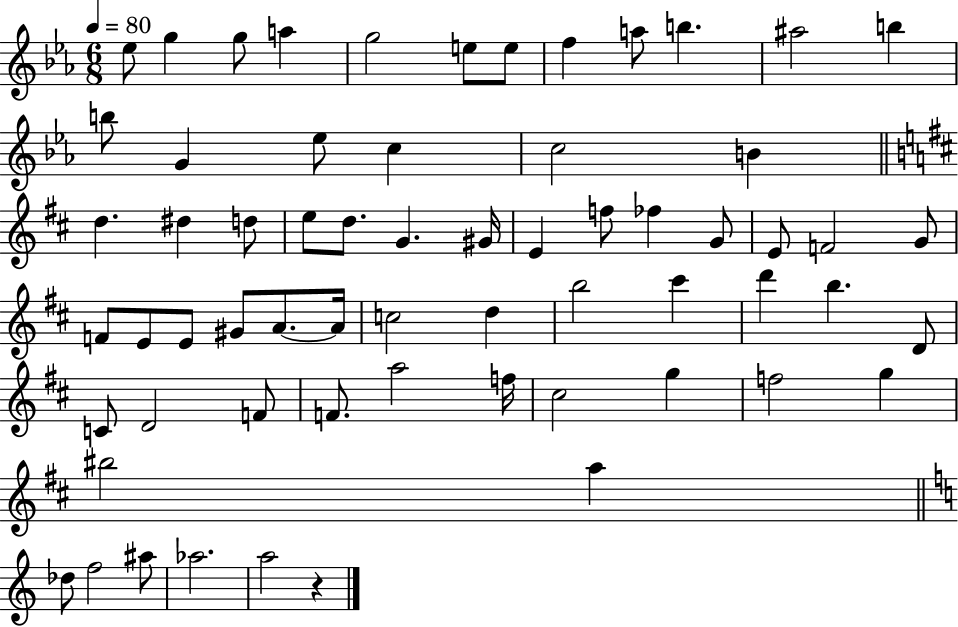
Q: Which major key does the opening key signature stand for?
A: Eb major